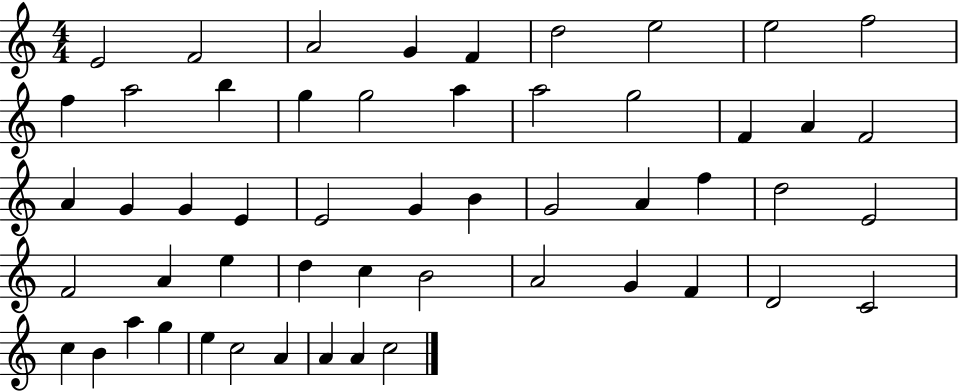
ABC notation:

X:1
T:
M:4/4
L:1/8
K:C
E4 F4 | A4 G2 F2 | d4 e4 | e4 f4 |
f2 a4 b2 | g2 g4 a2 | a4 g4 | F2 A2 F4 |
A2 G2 G2 E2 | E4 G2 B2 | G4 A2 f2 | d4 E4 |
F4 A2 e2 | d2 c2 B4 | A4 G2 F2 | D4 C4 |
c2 B2 a2 g2 | e2 c4 A2 | A2 A2 c4 |]